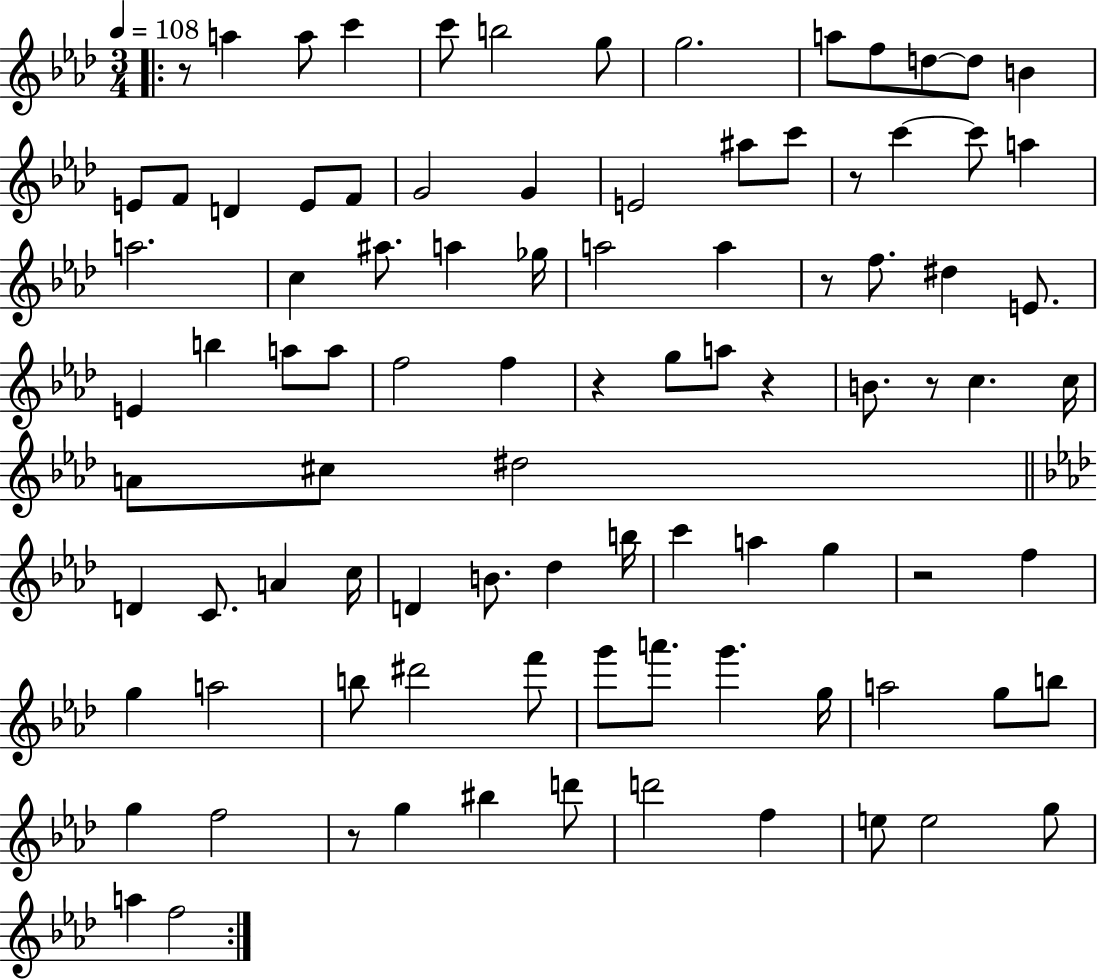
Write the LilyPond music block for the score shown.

{
  \clef treble
  \numericTimeSignature
  \time 3/4
  \key aes \major
  \tempo 4 = 108
  \repeat volta 2 { \bar ".|:" r8 a''4 a''8 c'''4 | c'''8 b''2 g''8 | g''2. | a''8 f''8 d''8~ d''8 b'4 | \break e'8 f'8 d'4 e'8 f'8 | g'2 g'4 | e'2 ais''8 c'''8 | r8 c'''4~ c'''8 a''4 | \break a''2. | c''4 ais''8. a''4 ges''16 | a''2 a''4 | r8 f''8. dis''4 e'8. | \break e'4 b''4 a''8 a''8 | f''2 f''4 | r4 g''8 a''8 r4 | b'8. r8 c''4. c''16 | \break a'8 cis''8 dis''2 | \bar "||" \break \key f \minor d'4 c'8. a'4 c''16 | d'4 b'8. des''4 b''16 | c'''4 a''4 g''4 | r2 f''4 | \break g''4 a''2 | b''8 dis'''2 f'''8 | g'''8 a'''8. g'''4. g''16 | a''2 g''8 b''8 | \break g''4 f''2 | r8 g''4 bis''4 d'''8 | d'''2 f''4 | e''8 e''2 g''8 | \break a''4 f''2 | }
}